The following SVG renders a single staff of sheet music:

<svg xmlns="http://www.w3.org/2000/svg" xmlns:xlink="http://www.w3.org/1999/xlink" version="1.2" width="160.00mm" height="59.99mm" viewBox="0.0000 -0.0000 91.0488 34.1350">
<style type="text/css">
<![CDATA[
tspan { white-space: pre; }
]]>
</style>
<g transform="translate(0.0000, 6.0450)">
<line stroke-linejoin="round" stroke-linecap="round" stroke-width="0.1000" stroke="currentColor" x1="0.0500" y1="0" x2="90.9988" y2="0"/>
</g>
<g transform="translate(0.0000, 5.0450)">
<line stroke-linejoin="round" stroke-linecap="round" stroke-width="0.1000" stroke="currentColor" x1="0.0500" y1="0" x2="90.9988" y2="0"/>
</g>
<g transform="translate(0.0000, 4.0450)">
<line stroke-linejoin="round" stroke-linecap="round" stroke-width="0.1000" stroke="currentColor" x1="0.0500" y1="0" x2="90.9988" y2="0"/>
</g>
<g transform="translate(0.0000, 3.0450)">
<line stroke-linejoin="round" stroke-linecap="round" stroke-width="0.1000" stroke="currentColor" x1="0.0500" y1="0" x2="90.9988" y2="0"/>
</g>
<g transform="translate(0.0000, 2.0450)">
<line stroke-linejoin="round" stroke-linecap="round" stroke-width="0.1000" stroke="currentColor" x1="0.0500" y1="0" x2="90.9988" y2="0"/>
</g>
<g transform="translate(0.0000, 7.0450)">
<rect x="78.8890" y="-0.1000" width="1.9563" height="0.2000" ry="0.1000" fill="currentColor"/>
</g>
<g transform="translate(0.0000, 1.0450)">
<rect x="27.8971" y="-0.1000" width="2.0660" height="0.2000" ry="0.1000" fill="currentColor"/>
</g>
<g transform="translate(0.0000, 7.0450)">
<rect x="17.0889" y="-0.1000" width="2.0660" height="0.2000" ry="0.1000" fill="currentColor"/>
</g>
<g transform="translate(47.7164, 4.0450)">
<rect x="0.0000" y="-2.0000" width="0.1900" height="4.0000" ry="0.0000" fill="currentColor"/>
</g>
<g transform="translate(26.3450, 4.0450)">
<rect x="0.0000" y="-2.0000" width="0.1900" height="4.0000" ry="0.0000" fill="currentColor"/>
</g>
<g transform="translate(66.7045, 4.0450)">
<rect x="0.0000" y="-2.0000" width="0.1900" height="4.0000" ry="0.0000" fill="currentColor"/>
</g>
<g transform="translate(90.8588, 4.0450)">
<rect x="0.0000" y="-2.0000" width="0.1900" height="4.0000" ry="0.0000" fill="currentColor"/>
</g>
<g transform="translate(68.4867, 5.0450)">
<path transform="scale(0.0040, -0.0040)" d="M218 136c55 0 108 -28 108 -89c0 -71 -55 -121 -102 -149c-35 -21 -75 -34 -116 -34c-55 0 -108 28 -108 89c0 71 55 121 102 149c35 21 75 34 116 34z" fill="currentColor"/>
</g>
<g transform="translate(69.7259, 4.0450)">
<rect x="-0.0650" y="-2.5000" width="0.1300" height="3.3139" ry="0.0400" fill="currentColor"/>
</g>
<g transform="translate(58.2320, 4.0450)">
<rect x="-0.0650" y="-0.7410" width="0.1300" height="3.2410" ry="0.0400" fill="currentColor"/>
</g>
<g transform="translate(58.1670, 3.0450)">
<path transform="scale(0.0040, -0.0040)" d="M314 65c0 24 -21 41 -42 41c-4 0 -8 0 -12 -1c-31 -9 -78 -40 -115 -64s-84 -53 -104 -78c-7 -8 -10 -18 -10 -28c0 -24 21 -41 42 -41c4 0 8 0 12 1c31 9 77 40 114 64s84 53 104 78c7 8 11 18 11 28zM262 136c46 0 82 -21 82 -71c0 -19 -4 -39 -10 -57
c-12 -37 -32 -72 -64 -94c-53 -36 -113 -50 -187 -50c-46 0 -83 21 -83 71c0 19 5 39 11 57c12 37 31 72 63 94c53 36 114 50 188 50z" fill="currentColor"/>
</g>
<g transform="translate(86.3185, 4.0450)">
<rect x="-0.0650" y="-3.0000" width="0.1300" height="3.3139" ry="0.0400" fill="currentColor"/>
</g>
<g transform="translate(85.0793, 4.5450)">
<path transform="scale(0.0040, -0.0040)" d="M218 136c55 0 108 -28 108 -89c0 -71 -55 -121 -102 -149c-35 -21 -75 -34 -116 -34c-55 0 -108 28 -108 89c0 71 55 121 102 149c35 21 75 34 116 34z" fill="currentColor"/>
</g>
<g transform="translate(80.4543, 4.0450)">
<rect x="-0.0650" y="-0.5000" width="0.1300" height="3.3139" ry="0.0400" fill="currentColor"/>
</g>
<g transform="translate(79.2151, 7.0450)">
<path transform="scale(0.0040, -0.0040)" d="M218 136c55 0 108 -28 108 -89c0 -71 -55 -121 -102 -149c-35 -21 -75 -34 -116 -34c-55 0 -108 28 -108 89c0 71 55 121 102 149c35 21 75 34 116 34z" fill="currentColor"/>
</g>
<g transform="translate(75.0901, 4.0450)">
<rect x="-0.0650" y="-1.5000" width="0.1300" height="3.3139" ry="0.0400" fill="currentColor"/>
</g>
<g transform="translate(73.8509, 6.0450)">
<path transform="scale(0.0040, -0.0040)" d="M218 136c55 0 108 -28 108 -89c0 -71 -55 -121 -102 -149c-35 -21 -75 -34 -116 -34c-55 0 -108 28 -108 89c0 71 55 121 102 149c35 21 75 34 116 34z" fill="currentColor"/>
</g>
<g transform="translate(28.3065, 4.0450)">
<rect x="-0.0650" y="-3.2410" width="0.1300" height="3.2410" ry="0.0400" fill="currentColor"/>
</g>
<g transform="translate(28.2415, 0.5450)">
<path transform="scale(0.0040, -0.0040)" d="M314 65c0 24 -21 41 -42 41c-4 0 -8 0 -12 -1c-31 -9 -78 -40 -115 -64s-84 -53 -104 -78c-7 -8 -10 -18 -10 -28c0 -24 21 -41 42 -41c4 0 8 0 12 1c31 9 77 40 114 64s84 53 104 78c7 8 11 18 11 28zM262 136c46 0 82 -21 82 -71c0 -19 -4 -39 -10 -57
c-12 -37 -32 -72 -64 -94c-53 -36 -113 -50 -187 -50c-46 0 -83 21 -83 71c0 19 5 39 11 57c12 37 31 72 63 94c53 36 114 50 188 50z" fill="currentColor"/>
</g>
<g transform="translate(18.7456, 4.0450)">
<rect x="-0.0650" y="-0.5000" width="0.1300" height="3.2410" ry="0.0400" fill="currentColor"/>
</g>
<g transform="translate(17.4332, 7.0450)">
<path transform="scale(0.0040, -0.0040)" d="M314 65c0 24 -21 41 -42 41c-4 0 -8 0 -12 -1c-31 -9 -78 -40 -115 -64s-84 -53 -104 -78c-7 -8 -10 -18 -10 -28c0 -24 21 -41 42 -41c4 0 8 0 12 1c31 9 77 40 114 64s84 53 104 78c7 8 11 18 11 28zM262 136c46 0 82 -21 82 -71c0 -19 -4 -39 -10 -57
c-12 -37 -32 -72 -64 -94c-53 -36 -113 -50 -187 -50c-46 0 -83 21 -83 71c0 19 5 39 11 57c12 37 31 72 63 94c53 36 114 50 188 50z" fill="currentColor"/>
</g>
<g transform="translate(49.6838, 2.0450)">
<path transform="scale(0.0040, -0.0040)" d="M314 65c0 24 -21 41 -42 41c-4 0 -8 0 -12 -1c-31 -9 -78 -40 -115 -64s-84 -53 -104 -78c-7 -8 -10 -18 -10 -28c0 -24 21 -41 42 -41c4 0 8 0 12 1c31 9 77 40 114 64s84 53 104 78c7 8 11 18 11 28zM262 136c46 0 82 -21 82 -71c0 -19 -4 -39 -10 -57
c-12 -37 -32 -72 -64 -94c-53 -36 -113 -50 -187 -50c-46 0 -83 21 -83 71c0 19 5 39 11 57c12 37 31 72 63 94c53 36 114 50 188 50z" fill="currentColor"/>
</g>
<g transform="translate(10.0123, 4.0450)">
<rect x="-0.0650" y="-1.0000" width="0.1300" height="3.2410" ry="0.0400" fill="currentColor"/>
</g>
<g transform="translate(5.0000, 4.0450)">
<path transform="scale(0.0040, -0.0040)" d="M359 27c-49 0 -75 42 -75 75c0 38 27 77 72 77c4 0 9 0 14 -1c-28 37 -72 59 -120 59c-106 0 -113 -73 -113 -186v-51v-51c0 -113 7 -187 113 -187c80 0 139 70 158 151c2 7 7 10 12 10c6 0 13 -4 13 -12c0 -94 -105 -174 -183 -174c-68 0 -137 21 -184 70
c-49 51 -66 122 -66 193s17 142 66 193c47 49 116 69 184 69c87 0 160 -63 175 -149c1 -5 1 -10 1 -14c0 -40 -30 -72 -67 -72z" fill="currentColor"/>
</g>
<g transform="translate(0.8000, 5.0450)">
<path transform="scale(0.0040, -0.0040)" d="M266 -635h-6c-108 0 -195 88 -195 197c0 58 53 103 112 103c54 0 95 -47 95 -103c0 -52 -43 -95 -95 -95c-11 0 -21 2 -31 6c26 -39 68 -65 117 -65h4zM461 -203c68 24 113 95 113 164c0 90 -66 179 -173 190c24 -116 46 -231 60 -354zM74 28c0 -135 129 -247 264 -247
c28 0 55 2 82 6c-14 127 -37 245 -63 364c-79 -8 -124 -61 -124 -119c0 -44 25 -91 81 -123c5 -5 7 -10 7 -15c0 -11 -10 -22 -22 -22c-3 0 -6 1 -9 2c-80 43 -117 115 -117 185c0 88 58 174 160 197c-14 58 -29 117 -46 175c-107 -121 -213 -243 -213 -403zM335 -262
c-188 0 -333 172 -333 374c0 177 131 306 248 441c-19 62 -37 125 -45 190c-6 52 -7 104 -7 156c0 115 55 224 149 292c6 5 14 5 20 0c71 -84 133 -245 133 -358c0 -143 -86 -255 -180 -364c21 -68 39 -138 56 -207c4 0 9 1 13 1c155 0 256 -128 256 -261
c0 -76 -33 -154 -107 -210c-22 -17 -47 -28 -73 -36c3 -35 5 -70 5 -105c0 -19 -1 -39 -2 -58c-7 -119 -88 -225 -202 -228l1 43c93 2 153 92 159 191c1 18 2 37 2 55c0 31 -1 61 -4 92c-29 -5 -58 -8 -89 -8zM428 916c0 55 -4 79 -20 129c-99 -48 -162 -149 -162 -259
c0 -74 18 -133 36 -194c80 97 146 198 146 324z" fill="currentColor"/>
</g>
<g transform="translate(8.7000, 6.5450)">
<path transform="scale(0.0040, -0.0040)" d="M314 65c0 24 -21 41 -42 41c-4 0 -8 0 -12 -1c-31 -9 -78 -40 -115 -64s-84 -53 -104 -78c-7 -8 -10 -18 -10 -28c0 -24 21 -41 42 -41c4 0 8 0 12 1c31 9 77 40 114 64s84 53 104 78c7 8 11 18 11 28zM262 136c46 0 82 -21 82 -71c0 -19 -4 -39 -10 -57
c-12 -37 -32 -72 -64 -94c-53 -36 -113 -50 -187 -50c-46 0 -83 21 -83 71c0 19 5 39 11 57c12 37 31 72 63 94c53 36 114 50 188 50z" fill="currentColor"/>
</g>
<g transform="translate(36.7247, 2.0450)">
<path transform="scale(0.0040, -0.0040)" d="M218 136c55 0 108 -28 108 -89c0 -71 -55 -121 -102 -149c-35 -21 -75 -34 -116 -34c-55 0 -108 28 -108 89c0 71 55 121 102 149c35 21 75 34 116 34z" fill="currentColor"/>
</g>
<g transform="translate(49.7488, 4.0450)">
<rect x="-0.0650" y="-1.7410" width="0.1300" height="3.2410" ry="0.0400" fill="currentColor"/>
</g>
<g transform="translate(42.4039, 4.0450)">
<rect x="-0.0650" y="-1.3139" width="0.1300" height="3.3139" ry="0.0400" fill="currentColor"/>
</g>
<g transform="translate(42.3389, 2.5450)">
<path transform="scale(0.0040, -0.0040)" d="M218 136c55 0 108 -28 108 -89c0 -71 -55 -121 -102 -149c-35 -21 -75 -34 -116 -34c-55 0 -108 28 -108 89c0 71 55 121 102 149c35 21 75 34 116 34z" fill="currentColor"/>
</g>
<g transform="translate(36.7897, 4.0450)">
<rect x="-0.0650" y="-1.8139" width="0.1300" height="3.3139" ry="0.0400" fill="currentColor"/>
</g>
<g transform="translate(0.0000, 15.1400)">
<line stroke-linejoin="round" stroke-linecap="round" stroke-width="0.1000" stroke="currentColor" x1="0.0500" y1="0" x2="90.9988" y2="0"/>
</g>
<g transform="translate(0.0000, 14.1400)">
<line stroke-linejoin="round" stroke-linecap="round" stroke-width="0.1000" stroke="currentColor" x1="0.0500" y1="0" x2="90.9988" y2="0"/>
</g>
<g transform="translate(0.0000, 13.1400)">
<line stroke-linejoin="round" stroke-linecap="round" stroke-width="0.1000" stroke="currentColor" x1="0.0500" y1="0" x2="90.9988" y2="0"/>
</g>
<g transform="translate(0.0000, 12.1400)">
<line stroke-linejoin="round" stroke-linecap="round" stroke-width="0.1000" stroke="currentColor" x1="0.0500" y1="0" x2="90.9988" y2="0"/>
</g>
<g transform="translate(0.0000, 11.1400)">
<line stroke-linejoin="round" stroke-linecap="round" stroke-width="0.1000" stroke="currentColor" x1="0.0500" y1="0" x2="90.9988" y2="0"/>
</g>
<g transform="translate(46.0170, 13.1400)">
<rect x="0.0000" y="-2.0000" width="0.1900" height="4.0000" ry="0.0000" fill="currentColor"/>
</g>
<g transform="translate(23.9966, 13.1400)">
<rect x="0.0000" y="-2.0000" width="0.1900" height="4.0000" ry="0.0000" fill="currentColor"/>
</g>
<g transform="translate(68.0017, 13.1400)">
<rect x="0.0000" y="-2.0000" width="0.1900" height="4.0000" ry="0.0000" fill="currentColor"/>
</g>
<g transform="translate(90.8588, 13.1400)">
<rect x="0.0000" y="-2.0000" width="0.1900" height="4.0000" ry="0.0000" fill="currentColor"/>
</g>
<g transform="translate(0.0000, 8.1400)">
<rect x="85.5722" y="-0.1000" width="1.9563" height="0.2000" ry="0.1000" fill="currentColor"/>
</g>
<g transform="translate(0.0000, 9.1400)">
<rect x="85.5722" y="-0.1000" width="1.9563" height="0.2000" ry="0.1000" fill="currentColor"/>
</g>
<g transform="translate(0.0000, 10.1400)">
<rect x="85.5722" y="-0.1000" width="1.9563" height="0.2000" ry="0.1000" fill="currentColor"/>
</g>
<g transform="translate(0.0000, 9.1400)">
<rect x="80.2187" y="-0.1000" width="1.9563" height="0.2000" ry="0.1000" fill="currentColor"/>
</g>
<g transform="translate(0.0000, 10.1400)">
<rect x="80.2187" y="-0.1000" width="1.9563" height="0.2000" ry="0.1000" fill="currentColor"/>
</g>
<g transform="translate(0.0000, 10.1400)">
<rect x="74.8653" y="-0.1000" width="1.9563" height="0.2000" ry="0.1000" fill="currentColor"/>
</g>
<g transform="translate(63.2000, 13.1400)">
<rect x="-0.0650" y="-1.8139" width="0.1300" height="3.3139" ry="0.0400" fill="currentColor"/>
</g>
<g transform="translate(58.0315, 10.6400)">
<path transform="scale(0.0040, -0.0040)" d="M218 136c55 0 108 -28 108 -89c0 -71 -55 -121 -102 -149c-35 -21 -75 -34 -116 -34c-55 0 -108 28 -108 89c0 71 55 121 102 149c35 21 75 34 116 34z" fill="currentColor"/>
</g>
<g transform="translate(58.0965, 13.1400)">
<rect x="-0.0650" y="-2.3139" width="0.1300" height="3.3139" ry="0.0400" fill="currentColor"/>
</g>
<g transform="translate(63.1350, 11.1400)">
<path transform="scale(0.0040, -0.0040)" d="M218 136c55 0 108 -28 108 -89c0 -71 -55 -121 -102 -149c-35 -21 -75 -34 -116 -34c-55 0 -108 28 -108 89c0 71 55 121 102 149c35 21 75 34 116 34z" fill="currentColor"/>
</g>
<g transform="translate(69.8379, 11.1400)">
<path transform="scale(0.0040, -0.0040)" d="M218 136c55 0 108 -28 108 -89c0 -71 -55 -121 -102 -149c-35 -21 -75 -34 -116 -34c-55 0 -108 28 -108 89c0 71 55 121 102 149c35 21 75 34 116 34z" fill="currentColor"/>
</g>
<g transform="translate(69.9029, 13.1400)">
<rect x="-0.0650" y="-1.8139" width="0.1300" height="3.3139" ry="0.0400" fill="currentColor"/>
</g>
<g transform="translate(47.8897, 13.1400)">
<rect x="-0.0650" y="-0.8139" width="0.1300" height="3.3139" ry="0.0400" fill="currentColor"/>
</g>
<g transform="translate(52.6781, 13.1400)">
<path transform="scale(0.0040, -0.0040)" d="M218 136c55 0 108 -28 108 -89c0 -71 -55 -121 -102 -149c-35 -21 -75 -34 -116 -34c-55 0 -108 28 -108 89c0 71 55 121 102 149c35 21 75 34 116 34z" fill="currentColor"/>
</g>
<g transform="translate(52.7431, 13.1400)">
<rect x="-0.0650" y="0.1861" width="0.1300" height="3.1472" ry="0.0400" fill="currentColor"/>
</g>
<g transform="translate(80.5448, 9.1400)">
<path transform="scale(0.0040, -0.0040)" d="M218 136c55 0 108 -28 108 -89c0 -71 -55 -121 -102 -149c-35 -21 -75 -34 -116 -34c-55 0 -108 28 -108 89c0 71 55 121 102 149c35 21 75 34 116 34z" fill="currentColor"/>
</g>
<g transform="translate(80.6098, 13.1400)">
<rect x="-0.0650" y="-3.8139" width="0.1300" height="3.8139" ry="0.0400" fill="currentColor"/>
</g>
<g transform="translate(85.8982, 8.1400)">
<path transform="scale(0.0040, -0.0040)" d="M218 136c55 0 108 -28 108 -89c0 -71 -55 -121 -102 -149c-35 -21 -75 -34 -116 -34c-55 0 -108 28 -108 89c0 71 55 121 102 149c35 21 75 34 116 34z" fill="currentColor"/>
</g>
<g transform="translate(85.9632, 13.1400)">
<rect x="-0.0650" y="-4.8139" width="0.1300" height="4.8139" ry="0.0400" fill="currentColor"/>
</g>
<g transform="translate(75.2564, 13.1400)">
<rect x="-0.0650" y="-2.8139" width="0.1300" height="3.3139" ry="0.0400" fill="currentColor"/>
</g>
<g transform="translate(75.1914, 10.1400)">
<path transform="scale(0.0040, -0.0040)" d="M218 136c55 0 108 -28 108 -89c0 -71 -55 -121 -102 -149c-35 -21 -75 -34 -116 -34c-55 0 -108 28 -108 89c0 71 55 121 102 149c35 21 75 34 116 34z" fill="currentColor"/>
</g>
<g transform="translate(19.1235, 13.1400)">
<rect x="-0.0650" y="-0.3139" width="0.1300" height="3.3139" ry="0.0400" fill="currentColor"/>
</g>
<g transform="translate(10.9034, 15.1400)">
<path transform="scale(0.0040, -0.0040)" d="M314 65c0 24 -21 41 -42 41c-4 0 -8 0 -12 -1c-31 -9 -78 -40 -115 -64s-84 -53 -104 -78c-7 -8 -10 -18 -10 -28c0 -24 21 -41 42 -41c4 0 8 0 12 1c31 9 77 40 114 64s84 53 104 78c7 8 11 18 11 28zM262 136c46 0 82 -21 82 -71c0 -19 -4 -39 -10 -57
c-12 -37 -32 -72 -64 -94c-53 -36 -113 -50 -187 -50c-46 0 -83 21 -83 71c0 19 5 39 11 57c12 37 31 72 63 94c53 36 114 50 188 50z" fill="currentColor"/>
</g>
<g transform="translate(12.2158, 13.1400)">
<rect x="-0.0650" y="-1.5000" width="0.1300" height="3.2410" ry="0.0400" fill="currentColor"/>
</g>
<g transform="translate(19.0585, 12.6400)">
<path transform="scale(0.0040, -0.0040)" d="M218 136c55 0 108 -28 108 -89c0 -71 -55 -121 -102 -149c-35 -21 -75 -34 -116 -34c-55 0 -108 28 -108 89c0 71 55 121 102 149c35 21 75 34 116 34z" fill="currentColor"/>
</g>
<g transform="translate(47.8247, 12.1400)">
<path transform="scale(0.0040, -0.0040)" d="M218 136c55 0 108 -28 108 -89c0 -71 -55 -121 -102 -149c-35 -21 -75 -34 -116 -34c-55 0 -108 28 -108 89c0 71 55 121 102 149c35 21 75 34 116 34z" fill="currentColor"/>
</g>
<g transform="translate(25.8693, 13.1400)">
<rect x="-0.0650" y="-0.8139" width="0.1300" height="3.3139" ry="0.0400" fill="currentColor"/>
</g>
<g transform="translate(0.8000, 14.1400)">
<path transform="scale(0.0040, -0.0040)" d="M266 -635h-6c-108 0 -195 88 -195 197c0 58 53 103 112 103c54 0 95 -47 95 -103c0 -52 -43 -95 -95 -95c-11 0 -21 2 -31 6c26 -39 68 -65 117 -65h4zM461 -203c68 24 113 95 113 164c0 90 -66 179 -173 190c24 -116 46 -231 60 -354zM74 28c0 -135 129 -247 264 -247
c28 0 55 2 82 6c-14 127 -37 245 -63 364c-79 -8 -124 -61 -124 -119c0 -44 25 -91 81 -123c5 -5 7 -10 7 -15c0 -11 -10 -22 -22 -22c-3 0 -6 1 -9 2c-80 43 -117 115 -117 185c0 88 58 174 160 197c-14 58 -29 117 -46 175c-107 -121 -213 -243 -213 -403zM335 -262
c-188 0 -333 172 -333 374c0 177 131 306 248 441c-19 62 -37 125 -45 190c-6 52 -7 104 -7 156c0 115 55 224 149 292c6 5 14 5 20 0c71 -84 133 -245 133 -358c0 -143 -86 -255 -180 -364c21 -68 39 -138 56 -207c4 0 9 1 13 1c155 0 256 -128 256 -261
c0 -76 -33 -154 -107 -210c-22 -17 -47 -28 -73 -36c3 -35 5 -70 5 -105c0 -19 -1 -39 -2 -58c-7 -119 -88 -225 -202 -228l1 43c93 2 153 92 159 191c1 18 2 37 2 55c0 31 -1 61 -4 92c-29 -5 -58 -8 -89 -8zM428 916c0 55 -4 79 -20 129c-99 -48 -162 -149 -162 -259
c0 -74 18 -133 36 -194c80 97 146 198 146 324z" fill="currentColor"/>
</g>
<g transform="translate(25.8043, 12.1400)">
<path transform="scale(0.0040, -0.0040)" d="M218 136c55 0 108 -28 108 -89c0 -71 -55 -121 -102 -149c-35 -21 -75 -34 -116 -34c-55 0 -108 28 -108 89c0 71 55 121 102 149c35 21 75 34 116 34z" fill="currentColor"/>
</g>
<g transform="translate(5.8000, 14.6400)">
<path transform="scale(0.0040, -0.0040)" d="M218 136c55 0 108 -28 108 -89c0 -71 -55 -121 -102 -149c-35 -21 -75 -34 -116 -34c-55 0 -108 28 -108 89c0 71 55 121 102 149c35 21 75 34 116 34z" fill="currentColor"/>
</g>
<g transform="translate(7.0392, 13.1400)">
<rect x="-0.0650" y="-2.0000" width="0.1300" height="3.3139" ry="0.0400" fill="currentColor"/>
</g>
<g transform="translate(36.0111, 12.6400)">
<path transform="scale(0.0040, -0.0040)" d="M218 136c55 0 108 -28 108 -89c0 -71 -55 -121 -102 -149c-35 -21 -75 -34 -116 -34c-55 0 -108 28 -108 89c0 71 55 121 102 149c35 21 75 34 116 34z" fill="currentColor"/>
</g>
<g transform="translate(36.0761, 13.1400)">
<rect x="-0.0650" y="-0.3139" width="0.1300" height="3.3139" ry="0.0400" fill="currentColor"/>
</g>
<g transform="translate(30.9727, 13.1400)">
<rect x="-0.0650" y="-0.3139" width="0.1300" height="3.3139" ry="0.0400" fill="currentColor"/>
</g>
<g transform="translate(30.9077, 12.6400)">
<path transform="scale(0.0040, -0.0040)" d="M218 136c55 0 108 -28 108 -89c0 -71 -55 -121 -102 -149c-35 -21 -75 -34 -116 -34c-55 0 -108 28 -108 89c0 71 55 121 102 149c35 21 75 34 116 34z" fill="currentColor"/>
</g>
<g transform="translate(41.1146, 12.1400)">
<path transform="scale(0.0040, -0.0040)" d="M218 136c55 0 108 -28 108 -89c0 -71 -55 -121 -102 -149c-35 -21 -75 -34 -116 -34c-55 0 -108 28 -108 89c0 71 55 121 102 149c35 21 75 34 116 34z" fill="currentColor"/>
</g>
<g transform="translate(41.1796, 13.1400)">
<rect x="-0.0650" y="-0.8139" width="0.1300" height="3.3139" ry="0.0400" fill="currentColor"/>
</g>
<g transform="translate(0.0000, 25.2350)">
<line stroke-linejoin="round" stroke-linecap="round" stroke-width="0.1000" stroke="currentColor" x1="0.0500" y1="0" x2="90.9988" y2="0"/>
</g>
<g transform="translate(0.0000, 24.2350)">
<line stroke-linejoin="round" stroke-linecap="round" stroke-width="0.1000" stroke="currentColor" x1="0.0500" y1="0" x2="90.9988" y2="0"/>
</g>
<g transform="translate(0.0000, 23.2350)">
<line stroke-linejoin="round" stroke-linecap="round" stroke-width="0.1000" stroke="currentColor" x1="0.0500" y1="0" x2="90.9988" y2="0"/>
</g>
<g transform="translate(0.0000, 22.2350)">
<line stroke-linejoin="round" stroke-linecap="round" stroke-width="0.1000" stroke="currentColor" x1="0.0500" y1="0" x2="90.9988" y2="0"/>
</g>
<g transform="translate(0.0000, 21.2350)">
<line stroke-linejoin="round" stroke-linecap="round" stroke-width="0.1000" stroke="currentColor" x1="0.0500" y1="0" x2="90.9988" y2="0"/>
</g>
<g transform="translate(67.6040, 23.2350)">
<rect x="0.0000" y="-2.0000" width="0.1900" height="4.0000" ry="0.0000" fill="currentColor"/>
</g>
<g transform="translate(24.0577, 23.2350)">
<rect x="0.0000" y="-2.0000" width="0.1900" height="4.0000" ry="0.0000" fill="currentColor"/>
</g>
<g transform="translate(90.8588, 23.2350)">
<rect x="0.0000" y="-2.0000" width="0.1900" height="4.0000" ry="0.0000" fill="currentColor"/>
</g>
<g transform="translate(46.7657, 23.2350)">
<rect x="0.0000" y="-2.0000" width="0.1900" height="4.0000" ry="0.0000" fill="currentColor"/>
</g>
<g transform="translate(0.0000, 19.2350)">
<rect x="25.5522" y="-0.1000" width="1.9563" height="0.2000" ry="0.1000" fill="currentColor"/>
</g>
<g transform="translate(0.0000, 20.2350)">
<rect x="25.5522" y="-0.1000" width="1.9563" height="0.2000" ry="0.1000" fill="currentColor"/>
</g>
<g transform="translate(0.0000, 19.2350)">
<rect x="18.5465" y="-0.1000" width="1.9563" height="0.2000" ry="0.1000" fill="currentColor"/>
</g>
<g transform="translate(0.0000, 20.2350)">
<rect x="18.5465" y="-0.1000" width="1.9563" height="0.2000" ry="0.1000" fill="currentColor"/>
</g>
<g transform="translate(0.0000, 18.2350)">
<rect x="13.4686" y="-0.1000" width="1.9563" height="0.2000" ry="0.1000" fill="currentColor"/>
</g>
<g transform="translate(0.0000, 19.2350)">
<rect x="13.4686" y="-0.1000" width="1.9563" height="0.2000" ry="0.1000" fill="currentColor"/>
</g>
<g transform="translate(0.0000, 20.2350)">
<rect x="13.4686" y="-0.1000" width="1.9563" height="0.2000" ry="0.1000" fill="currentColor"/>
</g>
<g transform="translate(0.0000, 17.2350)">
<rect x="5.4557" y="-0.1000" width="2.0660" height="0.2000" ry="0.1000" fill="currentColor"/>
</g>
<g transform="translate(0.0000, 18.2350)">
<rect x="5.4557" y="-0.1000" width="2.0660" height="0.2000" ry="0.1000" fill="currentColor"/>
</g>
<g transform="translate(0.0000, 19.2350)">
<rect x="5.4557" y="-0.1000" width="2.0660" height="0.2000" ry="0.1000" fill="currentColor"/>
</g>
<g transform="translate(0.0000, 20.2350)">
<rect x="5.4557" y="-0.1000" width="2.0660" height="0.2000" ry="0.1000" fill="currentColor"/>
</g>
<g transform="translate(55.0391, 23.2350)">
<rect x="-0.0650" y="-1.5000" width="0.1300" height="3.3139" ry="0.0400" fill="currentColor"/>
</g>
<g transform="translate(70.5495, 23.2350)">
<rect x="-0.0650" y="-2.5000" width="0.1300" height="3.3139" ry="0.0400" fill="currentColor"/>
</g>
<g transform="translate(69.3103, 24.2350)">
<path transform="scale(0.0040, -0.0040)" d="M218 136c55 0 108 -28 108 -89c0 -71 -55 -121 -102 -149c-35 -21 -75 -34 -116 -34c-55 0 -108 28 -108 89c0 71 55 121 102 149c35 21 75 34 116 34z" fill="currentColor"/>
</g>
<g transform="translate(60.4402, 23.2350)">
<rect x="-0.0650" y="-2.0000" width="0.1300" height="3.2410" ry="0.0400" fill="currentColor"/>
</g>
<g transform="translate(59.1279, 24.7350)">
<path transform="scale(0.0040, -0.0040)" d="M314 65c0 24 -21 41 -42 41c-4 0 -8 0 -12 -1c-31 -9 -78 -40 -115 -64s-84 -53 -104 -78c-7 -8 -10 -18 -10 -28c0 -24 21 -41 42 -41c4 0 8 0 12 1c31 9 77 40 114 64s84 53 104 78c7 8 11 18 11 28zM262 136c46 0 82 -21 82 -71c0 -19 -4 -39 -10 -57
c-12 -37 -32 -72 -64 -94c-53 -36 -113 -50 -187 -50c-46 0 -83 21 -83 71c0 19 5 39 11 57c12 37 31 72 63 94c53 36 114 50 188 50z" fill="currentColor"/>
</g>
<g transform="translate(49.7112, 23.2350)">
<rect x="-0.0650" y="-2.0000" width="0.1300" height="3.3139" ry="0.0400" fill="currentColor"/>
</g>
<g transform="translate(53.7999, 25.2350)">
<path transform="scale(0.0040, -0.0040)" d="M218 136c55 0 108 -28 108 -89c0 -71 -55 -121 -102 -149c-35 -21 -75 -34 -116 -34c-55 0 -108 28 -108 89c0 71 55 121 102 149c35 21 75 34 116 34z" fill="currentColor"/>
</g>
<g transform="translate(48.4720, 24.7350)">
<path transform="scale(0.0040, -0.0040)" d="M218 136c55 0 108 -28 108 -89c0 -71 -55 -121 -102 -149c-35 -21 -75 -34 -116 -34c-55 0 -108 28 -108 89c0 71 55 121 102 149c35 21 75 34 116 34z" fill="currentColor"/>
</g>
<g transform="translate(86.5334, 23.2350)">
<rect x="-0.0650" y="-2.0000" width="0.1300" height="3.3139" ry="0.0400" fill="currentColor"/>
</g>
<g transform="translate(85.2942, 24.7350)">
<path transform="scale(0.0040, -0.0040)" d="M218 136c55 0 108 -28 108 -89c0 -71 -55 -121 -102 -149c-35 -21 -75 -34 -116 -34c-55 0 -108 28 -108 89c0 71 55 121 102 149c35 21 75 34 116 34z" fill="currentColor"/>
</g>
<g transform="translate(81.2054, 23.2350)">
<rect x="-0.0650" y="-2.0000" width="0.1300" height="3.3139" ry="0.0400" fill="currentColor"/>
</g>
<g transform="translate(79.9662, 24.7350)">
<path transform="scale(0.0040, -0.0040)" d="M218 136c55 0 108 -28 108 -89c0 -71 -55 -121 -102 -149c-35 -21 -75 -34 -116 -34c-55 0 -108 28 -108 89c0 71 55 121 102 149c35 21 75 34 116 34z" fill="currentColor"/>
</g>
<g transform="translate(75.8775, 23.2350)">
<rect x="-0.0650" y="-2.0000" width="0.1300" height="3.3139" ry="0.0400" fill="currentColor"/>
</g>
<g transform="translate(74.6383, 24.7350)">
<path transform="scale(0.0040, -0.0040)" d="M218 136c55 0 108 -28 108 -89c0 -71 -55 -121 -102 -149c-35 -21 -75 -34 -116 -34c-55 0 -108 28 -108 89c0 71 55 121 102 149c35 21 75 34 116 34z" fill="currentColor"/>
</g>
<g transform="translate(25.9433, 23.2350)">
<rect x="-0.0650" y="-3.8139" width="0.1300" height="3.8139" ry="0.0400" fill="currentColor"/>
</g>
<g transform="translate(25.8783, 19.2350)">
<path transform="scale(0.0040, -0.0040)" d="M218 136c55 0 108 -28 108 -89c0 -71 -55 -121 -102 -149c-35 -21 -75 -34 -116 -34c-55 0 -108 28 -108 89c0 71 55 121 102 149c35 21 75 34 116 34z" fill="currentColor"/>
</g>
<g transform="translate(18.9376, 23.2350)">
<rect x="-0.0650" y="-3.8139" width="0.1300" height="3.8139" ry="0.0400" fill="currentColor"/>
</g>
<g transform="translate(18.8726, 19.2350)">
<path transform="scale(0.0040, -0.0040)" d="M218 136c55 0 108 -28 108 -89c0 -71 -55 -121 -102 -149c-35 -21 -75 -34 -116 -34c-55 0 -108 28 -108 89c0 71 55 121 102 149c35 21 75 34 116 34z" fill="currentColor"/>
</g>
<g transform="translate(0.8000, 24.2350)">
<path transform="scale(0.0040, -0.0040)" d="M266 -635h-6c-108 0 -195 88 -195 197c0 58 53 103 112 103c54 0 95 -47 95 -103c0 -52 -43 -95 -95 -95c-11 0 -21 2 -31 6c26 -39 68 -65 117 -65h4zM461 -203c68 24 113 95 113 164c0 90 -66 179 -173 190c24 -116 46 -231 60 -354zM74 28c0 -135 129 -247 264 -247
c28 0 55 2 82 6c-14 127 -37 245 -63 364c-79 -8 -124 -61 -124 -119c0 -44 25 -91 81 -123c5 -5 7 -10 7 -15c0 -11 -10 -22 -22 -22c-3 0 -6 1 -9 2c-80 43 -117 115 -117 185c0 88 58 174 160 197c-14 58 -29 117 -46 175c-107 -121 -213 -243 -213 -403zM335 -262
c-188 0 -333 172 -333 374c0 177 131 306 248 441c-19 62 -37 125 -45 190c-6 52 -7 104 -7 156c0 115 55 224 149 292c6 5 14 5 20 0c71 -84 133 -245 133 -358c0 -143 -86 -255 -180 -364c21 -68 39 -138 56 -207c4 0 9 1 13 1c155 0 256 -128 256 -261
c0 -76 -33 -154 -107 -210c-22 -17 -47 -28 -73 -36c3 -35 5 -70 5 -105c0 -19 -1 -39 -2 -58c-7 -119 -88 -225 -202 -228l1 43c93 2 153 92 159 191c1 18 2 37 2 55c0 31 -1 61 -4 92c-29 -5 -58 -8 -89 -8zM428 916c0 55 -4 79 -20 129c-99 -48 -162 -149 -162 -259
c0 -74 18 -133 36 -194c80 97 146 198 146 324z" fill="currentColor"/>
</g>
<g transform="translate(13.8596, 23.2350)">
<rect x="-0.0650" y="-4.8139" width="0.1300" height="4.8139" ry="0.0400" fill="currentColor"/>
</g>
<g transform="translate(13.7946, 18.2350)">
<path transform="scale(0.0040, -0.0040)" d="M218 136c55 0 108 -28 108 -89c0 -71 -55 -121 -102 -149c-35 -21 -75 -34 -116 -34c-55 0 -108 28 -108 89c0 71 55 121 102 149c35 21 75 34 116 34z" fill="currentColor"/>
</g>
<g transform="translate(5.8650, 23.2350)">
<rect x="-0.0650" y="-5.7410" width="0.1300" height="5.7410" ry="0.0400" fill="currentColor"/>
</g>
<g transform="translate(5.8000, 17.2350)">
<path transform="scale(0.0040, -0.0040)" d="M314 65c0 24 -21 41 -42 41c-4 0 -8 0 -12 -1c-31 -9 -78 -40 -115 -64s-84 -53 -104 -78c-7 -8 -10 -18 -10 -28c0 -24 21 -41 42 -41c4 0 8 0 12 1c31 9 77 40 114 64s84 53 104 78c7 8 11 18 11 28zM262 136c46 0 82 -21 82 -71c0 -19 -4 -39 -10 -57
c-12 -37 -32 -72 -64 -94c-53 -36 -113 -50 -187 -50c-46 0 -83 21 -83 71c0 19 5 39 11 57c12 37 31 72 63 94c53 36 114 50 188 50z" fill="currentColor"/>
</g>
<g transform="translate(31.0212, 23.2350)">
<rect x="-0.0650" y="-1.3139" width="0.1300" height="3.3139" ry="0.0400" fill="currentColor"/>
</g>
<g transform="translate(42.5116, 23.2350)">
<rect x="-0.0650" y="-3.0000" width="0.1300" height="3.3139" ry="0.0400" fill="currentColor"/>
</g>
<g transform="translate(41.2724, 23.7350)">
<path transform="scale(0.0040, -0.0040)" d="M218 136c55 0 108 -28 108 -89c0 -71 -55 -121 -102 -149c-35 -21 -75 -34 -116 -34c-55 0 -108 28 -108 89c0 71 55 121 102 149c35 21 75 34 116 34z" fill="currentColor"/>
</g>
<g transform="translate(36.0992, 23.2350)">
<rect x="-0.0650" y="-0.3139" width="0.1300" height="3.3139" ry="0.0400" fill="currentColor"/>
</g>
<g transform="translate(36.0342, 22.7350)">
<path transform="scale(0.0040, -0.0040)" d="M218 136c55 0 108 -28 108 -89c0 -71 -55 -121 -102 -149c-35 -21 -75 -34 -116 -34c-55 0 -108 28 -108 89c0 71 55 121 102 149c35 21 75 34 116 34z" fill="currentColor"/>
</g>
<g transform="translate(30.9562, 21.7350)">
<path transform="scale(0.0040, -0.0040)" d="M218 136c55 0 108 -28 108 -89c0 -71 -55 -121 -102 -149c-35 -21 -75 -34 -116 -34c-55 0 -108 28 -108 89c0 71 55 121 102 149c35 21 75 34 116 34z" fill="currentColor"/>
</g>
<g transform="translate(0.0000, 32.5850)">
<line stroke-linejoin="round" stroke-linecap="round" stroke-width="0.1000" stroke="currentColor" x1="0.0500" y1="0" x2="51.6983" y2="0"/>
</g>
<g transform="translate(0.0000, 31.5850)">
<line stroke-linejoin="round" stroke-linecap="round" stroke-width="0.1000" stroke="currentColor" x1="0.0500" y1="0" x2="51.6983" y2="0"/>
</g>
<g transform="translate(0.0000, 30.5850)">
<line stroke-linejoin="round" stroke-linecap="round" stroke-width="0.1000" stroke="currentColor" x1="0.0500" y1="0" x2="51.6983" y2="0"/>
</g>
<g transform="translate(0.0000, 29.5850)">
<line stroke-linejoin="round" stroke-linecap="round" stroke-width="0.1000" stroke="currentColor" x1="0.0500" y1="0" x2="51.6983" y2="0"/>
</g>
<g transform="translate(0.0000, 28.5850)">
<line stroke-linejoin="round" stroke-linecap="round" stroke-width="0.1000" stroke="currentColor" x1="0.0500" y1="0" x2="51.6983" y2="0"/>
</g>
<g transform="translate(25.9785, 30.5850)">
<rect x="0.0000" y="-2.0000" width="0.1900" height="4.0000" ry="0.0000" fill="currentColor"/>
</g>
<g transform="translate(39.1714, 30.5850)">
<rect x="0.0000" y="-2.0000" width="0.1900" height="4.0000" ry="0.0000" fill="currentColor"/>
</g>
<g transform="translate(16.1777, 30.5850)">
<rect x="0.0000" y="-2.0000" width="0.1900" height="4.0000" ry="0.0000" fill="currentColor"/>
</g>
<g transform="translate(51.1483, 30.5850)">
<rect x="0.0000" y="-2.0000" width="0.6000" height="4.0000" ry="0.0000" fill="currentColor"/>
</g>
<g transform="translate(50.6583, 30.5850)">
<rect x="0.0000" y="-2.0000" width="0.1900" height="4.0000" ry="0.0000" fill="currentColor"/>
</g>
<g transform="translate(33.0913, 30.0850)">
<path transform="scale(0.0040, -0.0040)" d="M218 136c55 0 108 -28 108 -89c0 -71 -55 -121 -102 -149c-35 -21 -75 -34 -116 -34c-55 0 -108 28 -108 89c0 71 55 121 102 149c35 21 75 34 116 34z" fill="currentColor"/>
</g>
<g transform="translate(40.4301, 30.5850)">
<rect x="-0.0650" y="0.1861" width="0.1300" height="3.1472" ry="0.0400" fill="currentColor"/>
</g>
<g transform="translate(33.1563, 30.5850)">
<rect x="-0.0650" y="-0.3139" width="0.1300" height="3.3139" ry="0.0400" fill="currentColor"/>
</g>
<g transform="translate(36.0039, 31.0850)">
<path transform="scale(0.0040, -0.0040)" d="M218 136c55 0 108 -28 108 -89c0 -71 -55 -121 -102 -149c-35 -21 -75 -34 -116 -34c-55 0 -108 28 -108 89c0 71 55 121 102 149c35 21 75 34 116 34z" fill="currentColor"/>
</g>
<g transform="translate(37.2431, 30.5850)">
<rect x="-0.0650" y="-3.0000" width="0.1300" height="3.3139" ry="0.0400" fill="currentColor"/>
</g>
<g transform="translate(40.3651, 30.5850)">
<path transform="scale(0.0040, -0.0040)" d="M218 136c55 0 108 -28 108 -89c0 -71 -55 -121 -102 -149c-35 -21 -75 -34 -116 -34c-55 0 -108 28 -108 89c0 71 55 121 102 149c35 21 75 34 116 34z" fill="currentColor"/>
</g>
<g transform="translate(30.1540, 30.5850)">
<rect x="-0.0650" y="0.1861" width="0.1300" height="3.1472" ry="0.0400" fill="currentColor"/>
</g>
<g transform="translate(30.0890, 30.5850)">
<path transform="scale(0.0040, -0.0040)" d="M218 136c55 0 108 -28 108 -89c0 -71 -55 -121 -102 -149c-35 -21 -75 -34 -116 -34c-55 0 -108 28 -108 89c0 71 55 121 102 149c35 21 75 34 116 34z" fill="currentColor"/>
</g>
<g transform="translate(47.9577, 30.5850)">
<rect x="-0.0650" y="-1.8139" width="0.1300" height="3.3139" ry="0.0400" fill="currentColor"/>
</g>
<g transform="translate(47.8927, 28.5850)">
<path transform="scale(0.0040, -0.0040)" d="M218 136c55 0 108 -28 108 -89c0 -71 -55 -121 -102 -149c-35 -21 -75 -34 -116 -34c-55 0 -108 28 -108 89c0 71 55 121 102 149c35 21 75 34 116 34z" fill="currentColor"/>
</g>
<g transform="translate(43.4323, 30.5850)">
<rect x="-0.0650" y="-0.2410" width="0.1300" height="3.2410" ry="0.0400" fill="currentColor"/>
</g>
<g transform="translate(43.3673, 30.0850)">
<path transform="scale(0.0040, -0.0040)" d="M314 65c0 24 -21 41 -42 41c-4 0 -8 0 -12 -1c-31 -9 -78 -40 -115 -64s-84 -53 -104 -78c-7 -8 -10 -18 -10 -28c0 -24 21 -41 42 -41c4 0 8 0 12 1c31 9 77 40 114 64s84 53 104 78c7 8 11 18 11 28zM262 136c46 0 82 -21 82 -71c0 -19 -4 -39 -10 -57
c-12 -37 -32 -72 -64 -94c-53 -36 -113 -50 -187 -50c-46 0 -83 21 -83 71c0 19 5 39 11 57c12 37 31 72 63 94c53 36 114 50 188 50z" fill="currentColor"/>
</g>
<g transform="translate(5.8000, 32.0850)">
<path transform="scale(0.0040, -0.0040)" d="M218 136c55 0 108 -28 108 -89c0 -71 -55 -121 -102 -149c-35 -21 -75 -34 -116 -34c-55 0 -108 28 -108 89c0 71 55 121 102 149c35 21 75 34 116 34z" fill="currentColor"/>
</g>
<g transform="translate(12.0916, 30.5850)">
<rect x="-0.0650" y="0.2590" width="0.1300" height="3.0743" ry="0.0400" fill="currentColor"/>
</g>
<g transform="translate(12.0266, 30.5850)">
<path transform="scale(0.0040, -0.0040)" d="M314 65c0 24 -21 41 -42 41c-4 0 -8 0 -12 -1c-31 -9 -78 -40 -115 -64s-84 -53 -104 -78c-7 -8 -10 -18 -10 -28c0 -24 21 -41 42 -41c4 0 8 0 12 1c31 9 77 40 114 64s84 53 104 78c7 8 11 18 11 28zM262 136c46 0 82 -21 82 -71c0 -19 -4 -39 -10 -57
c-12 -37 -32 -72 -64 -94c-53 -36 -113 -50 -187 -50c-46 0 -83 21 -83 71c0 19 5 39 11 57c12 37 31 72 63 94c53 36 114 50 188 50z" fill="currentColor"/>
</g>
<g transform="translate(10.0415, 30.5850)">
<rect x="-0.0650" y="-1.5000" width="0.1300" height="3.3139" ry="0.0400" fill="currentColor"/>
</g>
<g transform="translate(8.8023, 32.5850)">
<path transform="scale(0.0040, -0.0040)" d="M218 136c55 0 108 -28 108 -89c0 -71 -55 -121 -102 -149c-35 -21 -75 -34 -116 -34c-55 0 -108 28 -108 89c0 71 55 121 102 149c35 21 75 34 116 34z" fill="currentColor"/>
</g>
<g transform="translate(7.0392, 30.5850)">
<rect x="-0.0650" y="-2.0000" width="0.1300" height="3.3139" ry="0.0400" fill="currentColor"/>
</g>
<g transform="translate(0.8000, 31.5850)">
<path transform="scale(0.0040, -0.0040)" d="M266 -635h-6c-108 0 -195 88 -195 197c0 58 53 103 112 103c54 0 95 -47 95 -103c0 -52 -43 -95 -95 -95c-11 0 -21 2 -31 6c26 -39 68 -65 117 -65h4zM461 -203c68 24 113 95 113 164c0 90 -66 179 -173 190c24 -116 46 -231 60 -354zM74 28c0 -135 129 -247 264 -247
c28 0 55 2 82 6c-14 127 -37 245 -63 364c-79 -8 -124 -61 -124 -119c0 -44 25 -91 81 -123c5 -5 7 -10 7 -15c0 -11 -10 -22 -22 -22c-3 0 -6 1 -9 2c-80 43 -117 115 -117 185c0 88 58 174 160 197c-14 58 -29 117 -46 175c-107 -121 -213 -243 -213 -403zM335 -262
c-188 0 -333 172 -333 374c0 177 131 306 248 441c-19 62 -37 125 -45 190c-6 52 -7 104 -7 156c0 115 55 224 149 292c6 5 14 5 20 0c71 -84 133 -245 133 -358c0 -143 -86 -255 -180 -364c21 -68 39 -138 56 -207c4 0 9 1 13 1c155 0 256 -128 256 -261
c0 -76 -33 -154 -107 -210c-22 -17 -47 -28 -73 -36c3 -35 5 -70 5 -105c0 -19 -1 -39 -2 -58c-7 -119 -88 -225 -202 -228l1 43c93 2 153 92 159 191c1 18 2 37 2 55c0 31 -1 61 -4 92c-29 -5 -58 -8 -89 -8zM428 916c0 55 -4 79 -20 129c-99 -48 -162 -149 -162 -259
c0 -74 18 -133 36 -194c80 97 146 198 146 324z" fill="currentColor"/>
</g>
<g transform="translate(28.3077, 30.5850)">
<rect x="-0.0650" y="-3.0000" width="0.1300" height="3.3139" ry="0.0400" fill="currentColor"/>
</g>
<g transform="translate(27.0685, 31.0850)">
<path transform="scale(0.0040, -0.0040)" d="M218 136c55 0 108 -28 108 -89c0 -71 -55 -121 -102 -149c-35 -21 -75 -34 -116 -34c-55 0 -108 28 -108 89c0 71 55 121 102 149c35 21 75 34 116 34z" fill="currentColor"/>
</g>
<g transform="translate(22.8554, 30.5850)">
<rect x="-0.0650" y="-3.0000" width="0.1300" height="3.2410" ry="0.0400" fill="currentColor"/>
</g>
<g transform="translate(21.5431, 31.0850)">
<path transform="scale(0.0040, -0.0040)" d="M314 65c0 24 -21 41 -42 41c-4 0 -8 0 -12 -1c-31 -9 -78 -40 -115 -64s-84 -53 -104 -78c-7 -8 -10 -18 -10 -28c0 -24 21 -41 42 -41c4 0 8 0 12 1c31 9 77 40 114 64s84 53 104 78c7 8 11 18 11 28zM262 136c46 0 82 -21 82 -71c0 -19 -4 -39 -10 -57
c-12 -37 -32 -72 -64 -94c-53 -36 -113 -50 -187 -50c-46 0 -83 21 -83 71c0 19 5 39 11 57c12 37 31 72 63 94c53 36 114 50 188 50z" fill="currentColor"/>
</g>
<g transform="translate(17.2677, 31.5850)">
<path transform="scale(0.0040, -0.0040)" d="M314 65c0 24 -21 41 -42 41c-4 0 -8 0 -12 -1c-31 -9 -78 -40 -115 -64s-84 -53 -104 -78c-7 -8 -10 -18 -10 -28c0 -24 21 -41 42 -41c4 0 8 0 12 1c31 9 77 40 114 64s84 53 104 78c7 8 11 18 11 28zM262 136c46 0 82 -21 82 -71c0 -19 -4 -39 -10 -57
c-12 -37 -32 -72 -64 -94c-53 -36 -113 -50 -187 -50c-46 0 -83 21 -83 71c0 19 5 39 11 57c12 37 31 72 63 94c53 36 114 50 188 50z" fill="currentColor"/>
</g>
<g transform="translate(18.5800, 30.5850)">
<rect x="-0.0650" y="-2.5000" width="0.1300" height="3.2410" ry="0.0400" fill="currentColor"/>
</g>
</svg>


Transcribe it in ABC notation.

X:1
T:
M:C
L:1/8
K:C
D4 C4 | b4 f2 e2 | f4 d4 | G2 E2 C2 A2 |
F2 E4 c2 | d2 c2 c2 d2 | d2 B2 g2 f2 | f2 a2 c'2 e'2 |
g'4 e'2 c'2 | c'2 e2 c2 A2 | F2 E2 F4 | G2 F2 F2 F2 |
F2 E2 B4 | G4 A4 | A2 B2 c2 A2 | B2 c4 f2 |]